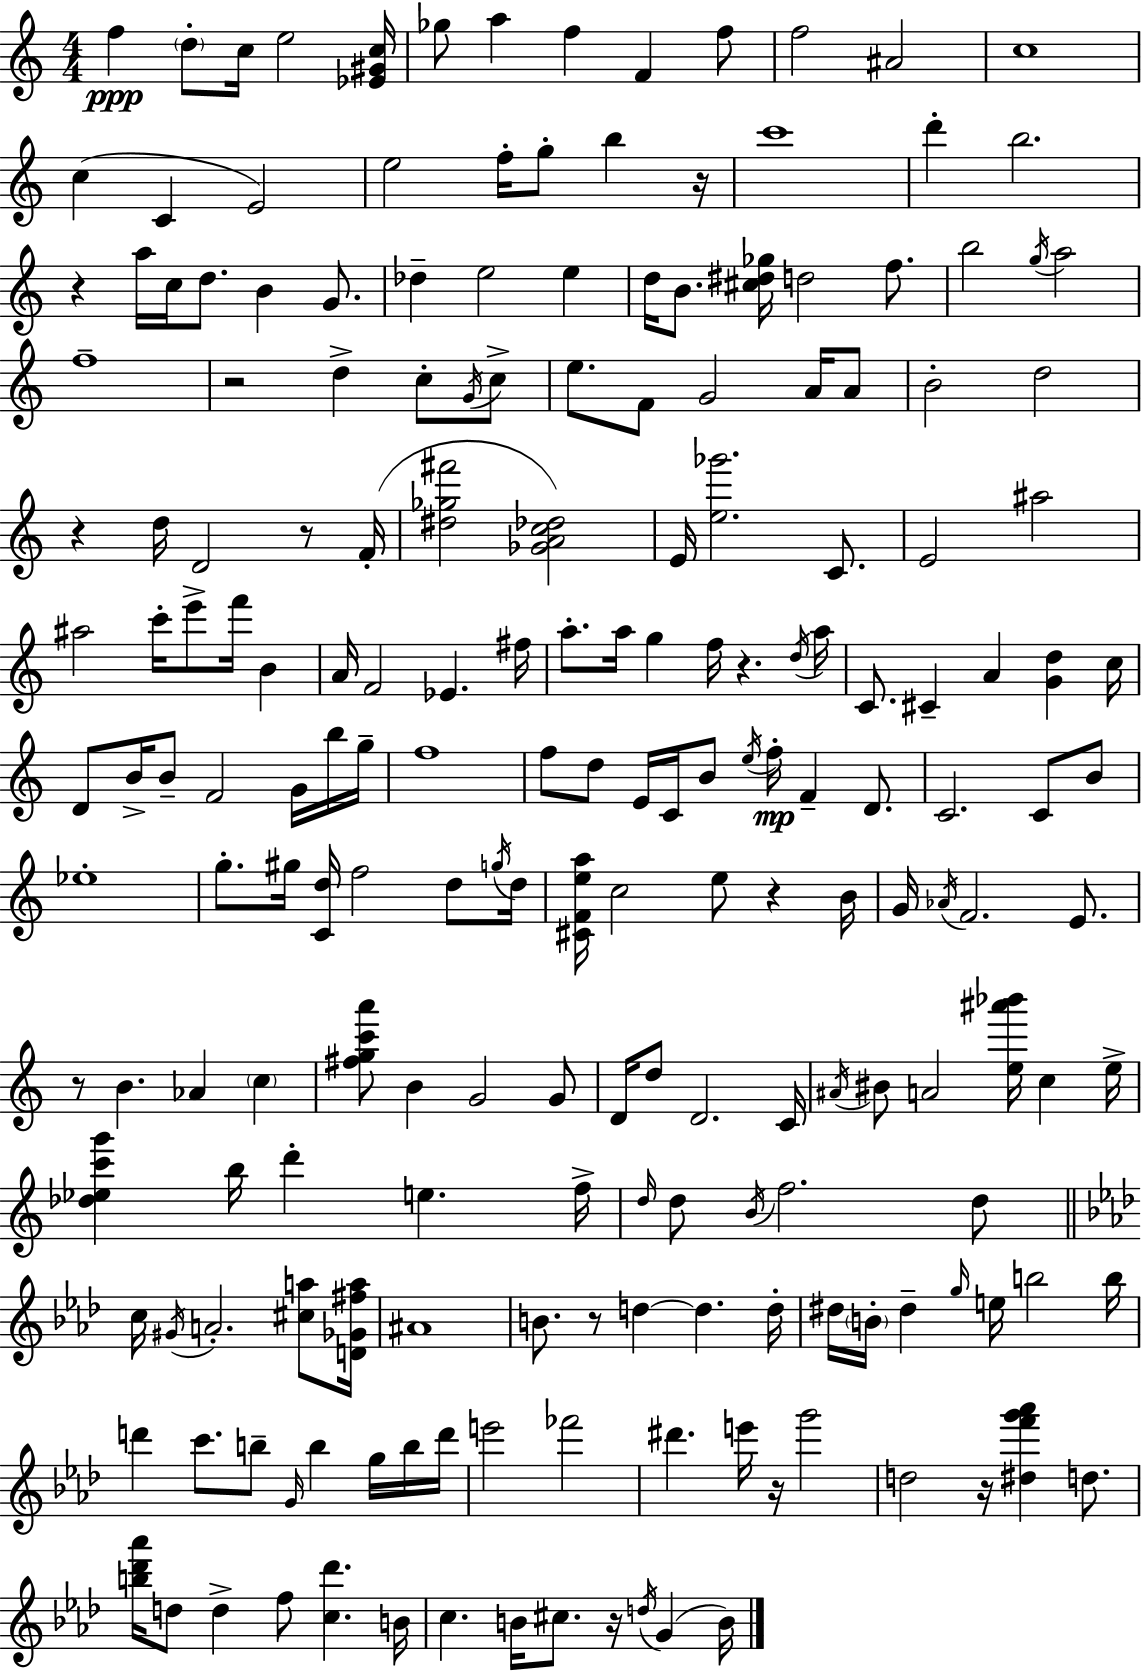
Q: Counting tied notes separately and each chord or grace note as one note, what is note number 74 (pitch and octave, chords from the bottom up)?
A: F5